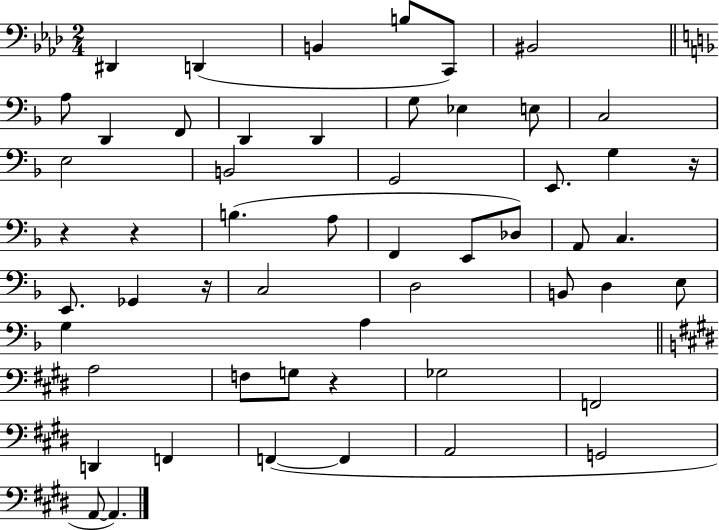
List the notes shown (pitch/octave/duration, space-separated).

D#2/q D2/q B2/q B3/e C2/e B#2/h A3/e D2/q F2/e D2/q D2/q G3/e Eb3/q E3/e C3/h E3/h B2/h G2/h E2/e. G3/q R/s R/q R/q B3/q. A3/e F2/q E2/e Db3/e A2/e C3/q. E2/e. Gb2/q R/s C3/h D3/h B2/e D3/q E3/e G3/q A3/q A3/h F3/e G3/e R/q Gb3/h F2/h D2/q F2/q F2/q F2/q A2/h G2/h A2/e A2/q.